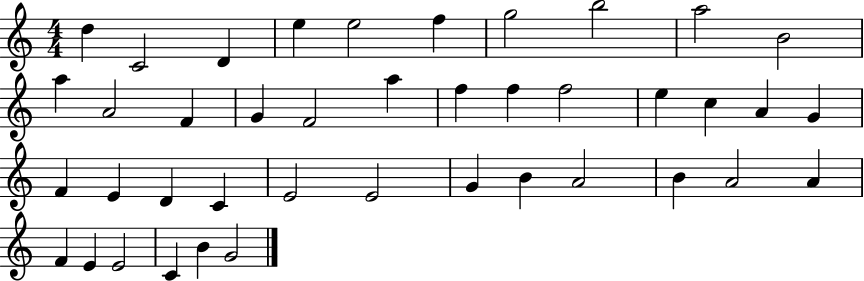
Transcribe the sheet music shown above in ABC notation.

X:1
T:
M:4/4
L:1/8
K:C
d2 C4 D2 | e2 e4 f2 | g4 b4 | a4 B4 |
a2 A4 F2 | G2 F4 a2 | f2 f2 f4 | e2 c2 A2 G2 |
F2 E2 D2 C2 | E4 E4 | G2 B2 A4 | B2 A4 A2 |
F2 E2 E4 | C2 B2 G4 |]